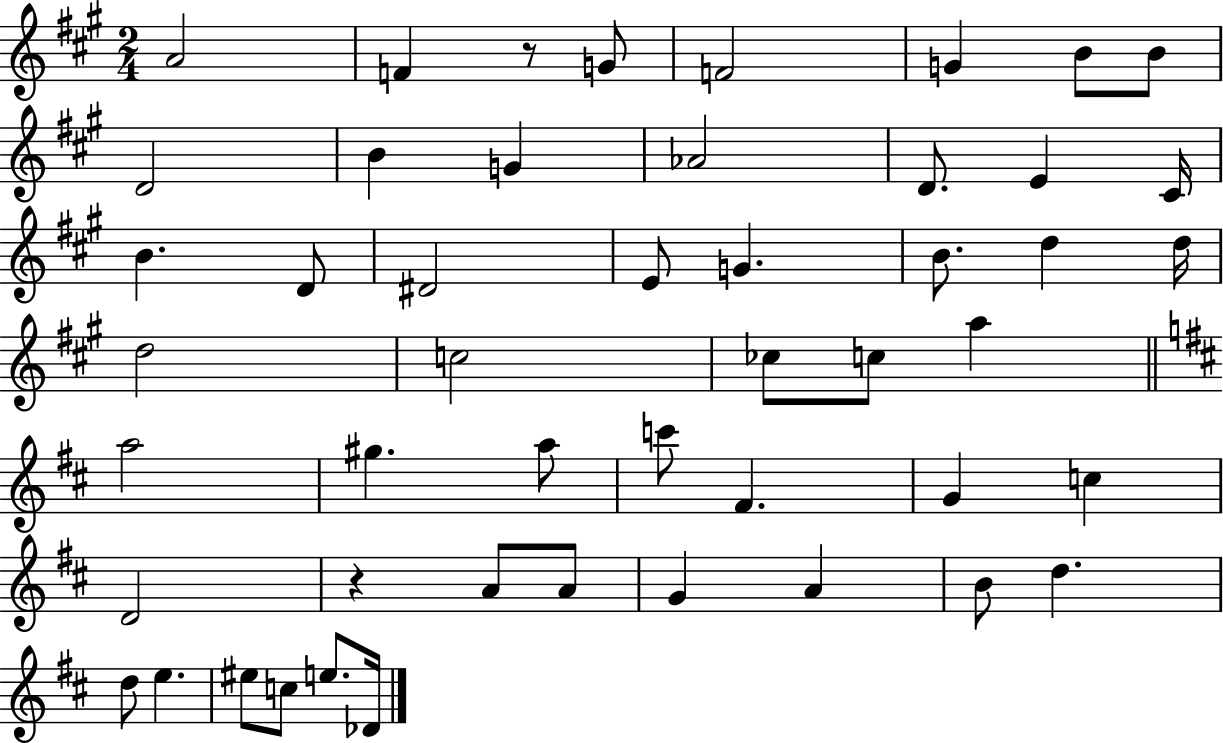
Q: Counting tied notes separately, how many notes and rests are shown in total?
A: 49